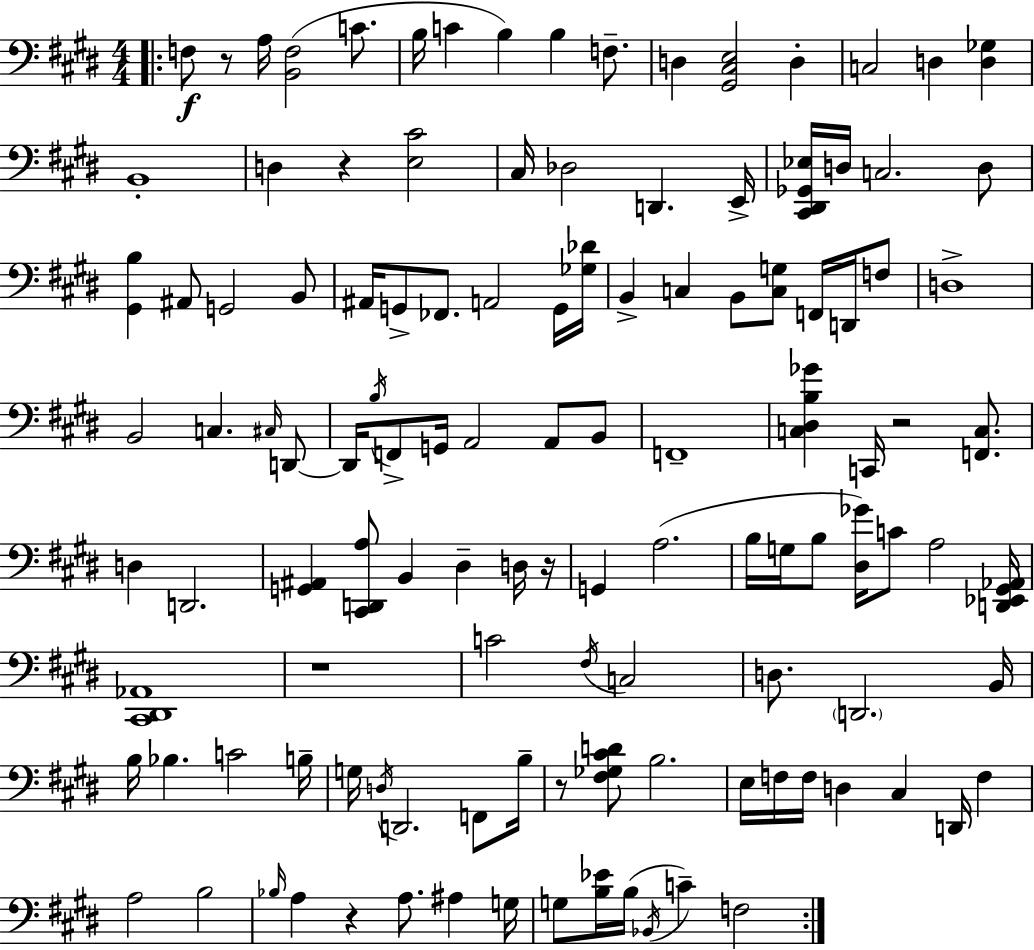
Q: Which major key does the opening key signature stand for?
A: E major